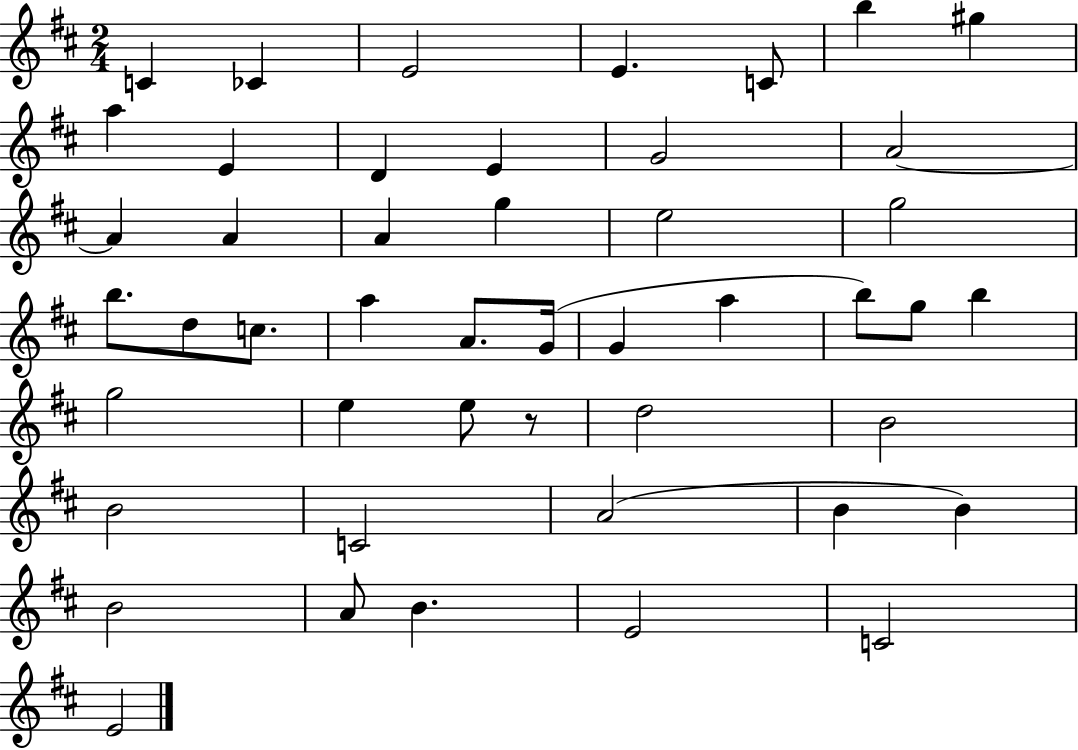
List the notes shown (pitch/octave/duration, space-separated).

C4/q Cb4/q E4/h E4/q. C4/e B5/q G#5/q A5/q E4/q D4/q E4/q G4/h A4/h A4/q A4/q A4/q G5/q E5/h G5/h B5/e. D5/e C5/e. A5/q A4/e. G4/s G4/q A5/q B5/e G5/e B5/q G5/h E5/q E5/e R/e D5/h B4/h B4/h C4/h A4/h B4/q B4/q B4/h A4/e B4/q. E4/h C4/h E4/h